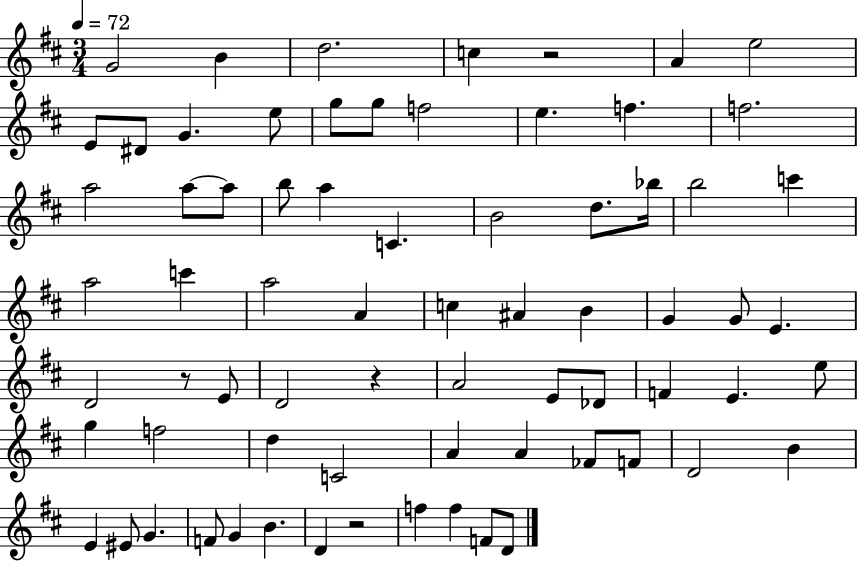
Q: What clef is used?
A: treble